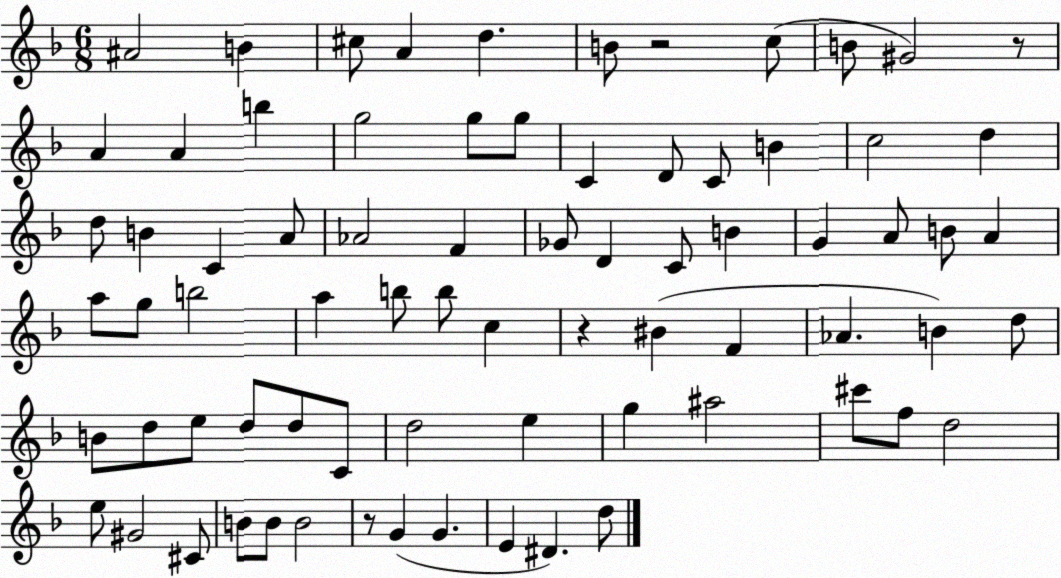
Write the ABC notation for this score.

X:1
T:
M:6/8
L:1/8
K:F
^A4 =B2 | ^c A2 d3 | =B z4 (c | =B ^G4) z |
A2 A2 =b2 | g4 g g | C2 D C =B2 | c4 d2 |
d =B2 C2 A | _A4 F2 | _G D2 C =B2 | G2 A =B A2 |
a g =b4 | a2 =b =b c2 | z2 (^B2 F2 | _A3 =B2) d |
=B d e d d C | d4 e2 | g2 ^a4 | ^c' f d4 |
e ^G4 ^C | =B =B =B4 | z (G2 G3 | E2 ^D3) =d |]